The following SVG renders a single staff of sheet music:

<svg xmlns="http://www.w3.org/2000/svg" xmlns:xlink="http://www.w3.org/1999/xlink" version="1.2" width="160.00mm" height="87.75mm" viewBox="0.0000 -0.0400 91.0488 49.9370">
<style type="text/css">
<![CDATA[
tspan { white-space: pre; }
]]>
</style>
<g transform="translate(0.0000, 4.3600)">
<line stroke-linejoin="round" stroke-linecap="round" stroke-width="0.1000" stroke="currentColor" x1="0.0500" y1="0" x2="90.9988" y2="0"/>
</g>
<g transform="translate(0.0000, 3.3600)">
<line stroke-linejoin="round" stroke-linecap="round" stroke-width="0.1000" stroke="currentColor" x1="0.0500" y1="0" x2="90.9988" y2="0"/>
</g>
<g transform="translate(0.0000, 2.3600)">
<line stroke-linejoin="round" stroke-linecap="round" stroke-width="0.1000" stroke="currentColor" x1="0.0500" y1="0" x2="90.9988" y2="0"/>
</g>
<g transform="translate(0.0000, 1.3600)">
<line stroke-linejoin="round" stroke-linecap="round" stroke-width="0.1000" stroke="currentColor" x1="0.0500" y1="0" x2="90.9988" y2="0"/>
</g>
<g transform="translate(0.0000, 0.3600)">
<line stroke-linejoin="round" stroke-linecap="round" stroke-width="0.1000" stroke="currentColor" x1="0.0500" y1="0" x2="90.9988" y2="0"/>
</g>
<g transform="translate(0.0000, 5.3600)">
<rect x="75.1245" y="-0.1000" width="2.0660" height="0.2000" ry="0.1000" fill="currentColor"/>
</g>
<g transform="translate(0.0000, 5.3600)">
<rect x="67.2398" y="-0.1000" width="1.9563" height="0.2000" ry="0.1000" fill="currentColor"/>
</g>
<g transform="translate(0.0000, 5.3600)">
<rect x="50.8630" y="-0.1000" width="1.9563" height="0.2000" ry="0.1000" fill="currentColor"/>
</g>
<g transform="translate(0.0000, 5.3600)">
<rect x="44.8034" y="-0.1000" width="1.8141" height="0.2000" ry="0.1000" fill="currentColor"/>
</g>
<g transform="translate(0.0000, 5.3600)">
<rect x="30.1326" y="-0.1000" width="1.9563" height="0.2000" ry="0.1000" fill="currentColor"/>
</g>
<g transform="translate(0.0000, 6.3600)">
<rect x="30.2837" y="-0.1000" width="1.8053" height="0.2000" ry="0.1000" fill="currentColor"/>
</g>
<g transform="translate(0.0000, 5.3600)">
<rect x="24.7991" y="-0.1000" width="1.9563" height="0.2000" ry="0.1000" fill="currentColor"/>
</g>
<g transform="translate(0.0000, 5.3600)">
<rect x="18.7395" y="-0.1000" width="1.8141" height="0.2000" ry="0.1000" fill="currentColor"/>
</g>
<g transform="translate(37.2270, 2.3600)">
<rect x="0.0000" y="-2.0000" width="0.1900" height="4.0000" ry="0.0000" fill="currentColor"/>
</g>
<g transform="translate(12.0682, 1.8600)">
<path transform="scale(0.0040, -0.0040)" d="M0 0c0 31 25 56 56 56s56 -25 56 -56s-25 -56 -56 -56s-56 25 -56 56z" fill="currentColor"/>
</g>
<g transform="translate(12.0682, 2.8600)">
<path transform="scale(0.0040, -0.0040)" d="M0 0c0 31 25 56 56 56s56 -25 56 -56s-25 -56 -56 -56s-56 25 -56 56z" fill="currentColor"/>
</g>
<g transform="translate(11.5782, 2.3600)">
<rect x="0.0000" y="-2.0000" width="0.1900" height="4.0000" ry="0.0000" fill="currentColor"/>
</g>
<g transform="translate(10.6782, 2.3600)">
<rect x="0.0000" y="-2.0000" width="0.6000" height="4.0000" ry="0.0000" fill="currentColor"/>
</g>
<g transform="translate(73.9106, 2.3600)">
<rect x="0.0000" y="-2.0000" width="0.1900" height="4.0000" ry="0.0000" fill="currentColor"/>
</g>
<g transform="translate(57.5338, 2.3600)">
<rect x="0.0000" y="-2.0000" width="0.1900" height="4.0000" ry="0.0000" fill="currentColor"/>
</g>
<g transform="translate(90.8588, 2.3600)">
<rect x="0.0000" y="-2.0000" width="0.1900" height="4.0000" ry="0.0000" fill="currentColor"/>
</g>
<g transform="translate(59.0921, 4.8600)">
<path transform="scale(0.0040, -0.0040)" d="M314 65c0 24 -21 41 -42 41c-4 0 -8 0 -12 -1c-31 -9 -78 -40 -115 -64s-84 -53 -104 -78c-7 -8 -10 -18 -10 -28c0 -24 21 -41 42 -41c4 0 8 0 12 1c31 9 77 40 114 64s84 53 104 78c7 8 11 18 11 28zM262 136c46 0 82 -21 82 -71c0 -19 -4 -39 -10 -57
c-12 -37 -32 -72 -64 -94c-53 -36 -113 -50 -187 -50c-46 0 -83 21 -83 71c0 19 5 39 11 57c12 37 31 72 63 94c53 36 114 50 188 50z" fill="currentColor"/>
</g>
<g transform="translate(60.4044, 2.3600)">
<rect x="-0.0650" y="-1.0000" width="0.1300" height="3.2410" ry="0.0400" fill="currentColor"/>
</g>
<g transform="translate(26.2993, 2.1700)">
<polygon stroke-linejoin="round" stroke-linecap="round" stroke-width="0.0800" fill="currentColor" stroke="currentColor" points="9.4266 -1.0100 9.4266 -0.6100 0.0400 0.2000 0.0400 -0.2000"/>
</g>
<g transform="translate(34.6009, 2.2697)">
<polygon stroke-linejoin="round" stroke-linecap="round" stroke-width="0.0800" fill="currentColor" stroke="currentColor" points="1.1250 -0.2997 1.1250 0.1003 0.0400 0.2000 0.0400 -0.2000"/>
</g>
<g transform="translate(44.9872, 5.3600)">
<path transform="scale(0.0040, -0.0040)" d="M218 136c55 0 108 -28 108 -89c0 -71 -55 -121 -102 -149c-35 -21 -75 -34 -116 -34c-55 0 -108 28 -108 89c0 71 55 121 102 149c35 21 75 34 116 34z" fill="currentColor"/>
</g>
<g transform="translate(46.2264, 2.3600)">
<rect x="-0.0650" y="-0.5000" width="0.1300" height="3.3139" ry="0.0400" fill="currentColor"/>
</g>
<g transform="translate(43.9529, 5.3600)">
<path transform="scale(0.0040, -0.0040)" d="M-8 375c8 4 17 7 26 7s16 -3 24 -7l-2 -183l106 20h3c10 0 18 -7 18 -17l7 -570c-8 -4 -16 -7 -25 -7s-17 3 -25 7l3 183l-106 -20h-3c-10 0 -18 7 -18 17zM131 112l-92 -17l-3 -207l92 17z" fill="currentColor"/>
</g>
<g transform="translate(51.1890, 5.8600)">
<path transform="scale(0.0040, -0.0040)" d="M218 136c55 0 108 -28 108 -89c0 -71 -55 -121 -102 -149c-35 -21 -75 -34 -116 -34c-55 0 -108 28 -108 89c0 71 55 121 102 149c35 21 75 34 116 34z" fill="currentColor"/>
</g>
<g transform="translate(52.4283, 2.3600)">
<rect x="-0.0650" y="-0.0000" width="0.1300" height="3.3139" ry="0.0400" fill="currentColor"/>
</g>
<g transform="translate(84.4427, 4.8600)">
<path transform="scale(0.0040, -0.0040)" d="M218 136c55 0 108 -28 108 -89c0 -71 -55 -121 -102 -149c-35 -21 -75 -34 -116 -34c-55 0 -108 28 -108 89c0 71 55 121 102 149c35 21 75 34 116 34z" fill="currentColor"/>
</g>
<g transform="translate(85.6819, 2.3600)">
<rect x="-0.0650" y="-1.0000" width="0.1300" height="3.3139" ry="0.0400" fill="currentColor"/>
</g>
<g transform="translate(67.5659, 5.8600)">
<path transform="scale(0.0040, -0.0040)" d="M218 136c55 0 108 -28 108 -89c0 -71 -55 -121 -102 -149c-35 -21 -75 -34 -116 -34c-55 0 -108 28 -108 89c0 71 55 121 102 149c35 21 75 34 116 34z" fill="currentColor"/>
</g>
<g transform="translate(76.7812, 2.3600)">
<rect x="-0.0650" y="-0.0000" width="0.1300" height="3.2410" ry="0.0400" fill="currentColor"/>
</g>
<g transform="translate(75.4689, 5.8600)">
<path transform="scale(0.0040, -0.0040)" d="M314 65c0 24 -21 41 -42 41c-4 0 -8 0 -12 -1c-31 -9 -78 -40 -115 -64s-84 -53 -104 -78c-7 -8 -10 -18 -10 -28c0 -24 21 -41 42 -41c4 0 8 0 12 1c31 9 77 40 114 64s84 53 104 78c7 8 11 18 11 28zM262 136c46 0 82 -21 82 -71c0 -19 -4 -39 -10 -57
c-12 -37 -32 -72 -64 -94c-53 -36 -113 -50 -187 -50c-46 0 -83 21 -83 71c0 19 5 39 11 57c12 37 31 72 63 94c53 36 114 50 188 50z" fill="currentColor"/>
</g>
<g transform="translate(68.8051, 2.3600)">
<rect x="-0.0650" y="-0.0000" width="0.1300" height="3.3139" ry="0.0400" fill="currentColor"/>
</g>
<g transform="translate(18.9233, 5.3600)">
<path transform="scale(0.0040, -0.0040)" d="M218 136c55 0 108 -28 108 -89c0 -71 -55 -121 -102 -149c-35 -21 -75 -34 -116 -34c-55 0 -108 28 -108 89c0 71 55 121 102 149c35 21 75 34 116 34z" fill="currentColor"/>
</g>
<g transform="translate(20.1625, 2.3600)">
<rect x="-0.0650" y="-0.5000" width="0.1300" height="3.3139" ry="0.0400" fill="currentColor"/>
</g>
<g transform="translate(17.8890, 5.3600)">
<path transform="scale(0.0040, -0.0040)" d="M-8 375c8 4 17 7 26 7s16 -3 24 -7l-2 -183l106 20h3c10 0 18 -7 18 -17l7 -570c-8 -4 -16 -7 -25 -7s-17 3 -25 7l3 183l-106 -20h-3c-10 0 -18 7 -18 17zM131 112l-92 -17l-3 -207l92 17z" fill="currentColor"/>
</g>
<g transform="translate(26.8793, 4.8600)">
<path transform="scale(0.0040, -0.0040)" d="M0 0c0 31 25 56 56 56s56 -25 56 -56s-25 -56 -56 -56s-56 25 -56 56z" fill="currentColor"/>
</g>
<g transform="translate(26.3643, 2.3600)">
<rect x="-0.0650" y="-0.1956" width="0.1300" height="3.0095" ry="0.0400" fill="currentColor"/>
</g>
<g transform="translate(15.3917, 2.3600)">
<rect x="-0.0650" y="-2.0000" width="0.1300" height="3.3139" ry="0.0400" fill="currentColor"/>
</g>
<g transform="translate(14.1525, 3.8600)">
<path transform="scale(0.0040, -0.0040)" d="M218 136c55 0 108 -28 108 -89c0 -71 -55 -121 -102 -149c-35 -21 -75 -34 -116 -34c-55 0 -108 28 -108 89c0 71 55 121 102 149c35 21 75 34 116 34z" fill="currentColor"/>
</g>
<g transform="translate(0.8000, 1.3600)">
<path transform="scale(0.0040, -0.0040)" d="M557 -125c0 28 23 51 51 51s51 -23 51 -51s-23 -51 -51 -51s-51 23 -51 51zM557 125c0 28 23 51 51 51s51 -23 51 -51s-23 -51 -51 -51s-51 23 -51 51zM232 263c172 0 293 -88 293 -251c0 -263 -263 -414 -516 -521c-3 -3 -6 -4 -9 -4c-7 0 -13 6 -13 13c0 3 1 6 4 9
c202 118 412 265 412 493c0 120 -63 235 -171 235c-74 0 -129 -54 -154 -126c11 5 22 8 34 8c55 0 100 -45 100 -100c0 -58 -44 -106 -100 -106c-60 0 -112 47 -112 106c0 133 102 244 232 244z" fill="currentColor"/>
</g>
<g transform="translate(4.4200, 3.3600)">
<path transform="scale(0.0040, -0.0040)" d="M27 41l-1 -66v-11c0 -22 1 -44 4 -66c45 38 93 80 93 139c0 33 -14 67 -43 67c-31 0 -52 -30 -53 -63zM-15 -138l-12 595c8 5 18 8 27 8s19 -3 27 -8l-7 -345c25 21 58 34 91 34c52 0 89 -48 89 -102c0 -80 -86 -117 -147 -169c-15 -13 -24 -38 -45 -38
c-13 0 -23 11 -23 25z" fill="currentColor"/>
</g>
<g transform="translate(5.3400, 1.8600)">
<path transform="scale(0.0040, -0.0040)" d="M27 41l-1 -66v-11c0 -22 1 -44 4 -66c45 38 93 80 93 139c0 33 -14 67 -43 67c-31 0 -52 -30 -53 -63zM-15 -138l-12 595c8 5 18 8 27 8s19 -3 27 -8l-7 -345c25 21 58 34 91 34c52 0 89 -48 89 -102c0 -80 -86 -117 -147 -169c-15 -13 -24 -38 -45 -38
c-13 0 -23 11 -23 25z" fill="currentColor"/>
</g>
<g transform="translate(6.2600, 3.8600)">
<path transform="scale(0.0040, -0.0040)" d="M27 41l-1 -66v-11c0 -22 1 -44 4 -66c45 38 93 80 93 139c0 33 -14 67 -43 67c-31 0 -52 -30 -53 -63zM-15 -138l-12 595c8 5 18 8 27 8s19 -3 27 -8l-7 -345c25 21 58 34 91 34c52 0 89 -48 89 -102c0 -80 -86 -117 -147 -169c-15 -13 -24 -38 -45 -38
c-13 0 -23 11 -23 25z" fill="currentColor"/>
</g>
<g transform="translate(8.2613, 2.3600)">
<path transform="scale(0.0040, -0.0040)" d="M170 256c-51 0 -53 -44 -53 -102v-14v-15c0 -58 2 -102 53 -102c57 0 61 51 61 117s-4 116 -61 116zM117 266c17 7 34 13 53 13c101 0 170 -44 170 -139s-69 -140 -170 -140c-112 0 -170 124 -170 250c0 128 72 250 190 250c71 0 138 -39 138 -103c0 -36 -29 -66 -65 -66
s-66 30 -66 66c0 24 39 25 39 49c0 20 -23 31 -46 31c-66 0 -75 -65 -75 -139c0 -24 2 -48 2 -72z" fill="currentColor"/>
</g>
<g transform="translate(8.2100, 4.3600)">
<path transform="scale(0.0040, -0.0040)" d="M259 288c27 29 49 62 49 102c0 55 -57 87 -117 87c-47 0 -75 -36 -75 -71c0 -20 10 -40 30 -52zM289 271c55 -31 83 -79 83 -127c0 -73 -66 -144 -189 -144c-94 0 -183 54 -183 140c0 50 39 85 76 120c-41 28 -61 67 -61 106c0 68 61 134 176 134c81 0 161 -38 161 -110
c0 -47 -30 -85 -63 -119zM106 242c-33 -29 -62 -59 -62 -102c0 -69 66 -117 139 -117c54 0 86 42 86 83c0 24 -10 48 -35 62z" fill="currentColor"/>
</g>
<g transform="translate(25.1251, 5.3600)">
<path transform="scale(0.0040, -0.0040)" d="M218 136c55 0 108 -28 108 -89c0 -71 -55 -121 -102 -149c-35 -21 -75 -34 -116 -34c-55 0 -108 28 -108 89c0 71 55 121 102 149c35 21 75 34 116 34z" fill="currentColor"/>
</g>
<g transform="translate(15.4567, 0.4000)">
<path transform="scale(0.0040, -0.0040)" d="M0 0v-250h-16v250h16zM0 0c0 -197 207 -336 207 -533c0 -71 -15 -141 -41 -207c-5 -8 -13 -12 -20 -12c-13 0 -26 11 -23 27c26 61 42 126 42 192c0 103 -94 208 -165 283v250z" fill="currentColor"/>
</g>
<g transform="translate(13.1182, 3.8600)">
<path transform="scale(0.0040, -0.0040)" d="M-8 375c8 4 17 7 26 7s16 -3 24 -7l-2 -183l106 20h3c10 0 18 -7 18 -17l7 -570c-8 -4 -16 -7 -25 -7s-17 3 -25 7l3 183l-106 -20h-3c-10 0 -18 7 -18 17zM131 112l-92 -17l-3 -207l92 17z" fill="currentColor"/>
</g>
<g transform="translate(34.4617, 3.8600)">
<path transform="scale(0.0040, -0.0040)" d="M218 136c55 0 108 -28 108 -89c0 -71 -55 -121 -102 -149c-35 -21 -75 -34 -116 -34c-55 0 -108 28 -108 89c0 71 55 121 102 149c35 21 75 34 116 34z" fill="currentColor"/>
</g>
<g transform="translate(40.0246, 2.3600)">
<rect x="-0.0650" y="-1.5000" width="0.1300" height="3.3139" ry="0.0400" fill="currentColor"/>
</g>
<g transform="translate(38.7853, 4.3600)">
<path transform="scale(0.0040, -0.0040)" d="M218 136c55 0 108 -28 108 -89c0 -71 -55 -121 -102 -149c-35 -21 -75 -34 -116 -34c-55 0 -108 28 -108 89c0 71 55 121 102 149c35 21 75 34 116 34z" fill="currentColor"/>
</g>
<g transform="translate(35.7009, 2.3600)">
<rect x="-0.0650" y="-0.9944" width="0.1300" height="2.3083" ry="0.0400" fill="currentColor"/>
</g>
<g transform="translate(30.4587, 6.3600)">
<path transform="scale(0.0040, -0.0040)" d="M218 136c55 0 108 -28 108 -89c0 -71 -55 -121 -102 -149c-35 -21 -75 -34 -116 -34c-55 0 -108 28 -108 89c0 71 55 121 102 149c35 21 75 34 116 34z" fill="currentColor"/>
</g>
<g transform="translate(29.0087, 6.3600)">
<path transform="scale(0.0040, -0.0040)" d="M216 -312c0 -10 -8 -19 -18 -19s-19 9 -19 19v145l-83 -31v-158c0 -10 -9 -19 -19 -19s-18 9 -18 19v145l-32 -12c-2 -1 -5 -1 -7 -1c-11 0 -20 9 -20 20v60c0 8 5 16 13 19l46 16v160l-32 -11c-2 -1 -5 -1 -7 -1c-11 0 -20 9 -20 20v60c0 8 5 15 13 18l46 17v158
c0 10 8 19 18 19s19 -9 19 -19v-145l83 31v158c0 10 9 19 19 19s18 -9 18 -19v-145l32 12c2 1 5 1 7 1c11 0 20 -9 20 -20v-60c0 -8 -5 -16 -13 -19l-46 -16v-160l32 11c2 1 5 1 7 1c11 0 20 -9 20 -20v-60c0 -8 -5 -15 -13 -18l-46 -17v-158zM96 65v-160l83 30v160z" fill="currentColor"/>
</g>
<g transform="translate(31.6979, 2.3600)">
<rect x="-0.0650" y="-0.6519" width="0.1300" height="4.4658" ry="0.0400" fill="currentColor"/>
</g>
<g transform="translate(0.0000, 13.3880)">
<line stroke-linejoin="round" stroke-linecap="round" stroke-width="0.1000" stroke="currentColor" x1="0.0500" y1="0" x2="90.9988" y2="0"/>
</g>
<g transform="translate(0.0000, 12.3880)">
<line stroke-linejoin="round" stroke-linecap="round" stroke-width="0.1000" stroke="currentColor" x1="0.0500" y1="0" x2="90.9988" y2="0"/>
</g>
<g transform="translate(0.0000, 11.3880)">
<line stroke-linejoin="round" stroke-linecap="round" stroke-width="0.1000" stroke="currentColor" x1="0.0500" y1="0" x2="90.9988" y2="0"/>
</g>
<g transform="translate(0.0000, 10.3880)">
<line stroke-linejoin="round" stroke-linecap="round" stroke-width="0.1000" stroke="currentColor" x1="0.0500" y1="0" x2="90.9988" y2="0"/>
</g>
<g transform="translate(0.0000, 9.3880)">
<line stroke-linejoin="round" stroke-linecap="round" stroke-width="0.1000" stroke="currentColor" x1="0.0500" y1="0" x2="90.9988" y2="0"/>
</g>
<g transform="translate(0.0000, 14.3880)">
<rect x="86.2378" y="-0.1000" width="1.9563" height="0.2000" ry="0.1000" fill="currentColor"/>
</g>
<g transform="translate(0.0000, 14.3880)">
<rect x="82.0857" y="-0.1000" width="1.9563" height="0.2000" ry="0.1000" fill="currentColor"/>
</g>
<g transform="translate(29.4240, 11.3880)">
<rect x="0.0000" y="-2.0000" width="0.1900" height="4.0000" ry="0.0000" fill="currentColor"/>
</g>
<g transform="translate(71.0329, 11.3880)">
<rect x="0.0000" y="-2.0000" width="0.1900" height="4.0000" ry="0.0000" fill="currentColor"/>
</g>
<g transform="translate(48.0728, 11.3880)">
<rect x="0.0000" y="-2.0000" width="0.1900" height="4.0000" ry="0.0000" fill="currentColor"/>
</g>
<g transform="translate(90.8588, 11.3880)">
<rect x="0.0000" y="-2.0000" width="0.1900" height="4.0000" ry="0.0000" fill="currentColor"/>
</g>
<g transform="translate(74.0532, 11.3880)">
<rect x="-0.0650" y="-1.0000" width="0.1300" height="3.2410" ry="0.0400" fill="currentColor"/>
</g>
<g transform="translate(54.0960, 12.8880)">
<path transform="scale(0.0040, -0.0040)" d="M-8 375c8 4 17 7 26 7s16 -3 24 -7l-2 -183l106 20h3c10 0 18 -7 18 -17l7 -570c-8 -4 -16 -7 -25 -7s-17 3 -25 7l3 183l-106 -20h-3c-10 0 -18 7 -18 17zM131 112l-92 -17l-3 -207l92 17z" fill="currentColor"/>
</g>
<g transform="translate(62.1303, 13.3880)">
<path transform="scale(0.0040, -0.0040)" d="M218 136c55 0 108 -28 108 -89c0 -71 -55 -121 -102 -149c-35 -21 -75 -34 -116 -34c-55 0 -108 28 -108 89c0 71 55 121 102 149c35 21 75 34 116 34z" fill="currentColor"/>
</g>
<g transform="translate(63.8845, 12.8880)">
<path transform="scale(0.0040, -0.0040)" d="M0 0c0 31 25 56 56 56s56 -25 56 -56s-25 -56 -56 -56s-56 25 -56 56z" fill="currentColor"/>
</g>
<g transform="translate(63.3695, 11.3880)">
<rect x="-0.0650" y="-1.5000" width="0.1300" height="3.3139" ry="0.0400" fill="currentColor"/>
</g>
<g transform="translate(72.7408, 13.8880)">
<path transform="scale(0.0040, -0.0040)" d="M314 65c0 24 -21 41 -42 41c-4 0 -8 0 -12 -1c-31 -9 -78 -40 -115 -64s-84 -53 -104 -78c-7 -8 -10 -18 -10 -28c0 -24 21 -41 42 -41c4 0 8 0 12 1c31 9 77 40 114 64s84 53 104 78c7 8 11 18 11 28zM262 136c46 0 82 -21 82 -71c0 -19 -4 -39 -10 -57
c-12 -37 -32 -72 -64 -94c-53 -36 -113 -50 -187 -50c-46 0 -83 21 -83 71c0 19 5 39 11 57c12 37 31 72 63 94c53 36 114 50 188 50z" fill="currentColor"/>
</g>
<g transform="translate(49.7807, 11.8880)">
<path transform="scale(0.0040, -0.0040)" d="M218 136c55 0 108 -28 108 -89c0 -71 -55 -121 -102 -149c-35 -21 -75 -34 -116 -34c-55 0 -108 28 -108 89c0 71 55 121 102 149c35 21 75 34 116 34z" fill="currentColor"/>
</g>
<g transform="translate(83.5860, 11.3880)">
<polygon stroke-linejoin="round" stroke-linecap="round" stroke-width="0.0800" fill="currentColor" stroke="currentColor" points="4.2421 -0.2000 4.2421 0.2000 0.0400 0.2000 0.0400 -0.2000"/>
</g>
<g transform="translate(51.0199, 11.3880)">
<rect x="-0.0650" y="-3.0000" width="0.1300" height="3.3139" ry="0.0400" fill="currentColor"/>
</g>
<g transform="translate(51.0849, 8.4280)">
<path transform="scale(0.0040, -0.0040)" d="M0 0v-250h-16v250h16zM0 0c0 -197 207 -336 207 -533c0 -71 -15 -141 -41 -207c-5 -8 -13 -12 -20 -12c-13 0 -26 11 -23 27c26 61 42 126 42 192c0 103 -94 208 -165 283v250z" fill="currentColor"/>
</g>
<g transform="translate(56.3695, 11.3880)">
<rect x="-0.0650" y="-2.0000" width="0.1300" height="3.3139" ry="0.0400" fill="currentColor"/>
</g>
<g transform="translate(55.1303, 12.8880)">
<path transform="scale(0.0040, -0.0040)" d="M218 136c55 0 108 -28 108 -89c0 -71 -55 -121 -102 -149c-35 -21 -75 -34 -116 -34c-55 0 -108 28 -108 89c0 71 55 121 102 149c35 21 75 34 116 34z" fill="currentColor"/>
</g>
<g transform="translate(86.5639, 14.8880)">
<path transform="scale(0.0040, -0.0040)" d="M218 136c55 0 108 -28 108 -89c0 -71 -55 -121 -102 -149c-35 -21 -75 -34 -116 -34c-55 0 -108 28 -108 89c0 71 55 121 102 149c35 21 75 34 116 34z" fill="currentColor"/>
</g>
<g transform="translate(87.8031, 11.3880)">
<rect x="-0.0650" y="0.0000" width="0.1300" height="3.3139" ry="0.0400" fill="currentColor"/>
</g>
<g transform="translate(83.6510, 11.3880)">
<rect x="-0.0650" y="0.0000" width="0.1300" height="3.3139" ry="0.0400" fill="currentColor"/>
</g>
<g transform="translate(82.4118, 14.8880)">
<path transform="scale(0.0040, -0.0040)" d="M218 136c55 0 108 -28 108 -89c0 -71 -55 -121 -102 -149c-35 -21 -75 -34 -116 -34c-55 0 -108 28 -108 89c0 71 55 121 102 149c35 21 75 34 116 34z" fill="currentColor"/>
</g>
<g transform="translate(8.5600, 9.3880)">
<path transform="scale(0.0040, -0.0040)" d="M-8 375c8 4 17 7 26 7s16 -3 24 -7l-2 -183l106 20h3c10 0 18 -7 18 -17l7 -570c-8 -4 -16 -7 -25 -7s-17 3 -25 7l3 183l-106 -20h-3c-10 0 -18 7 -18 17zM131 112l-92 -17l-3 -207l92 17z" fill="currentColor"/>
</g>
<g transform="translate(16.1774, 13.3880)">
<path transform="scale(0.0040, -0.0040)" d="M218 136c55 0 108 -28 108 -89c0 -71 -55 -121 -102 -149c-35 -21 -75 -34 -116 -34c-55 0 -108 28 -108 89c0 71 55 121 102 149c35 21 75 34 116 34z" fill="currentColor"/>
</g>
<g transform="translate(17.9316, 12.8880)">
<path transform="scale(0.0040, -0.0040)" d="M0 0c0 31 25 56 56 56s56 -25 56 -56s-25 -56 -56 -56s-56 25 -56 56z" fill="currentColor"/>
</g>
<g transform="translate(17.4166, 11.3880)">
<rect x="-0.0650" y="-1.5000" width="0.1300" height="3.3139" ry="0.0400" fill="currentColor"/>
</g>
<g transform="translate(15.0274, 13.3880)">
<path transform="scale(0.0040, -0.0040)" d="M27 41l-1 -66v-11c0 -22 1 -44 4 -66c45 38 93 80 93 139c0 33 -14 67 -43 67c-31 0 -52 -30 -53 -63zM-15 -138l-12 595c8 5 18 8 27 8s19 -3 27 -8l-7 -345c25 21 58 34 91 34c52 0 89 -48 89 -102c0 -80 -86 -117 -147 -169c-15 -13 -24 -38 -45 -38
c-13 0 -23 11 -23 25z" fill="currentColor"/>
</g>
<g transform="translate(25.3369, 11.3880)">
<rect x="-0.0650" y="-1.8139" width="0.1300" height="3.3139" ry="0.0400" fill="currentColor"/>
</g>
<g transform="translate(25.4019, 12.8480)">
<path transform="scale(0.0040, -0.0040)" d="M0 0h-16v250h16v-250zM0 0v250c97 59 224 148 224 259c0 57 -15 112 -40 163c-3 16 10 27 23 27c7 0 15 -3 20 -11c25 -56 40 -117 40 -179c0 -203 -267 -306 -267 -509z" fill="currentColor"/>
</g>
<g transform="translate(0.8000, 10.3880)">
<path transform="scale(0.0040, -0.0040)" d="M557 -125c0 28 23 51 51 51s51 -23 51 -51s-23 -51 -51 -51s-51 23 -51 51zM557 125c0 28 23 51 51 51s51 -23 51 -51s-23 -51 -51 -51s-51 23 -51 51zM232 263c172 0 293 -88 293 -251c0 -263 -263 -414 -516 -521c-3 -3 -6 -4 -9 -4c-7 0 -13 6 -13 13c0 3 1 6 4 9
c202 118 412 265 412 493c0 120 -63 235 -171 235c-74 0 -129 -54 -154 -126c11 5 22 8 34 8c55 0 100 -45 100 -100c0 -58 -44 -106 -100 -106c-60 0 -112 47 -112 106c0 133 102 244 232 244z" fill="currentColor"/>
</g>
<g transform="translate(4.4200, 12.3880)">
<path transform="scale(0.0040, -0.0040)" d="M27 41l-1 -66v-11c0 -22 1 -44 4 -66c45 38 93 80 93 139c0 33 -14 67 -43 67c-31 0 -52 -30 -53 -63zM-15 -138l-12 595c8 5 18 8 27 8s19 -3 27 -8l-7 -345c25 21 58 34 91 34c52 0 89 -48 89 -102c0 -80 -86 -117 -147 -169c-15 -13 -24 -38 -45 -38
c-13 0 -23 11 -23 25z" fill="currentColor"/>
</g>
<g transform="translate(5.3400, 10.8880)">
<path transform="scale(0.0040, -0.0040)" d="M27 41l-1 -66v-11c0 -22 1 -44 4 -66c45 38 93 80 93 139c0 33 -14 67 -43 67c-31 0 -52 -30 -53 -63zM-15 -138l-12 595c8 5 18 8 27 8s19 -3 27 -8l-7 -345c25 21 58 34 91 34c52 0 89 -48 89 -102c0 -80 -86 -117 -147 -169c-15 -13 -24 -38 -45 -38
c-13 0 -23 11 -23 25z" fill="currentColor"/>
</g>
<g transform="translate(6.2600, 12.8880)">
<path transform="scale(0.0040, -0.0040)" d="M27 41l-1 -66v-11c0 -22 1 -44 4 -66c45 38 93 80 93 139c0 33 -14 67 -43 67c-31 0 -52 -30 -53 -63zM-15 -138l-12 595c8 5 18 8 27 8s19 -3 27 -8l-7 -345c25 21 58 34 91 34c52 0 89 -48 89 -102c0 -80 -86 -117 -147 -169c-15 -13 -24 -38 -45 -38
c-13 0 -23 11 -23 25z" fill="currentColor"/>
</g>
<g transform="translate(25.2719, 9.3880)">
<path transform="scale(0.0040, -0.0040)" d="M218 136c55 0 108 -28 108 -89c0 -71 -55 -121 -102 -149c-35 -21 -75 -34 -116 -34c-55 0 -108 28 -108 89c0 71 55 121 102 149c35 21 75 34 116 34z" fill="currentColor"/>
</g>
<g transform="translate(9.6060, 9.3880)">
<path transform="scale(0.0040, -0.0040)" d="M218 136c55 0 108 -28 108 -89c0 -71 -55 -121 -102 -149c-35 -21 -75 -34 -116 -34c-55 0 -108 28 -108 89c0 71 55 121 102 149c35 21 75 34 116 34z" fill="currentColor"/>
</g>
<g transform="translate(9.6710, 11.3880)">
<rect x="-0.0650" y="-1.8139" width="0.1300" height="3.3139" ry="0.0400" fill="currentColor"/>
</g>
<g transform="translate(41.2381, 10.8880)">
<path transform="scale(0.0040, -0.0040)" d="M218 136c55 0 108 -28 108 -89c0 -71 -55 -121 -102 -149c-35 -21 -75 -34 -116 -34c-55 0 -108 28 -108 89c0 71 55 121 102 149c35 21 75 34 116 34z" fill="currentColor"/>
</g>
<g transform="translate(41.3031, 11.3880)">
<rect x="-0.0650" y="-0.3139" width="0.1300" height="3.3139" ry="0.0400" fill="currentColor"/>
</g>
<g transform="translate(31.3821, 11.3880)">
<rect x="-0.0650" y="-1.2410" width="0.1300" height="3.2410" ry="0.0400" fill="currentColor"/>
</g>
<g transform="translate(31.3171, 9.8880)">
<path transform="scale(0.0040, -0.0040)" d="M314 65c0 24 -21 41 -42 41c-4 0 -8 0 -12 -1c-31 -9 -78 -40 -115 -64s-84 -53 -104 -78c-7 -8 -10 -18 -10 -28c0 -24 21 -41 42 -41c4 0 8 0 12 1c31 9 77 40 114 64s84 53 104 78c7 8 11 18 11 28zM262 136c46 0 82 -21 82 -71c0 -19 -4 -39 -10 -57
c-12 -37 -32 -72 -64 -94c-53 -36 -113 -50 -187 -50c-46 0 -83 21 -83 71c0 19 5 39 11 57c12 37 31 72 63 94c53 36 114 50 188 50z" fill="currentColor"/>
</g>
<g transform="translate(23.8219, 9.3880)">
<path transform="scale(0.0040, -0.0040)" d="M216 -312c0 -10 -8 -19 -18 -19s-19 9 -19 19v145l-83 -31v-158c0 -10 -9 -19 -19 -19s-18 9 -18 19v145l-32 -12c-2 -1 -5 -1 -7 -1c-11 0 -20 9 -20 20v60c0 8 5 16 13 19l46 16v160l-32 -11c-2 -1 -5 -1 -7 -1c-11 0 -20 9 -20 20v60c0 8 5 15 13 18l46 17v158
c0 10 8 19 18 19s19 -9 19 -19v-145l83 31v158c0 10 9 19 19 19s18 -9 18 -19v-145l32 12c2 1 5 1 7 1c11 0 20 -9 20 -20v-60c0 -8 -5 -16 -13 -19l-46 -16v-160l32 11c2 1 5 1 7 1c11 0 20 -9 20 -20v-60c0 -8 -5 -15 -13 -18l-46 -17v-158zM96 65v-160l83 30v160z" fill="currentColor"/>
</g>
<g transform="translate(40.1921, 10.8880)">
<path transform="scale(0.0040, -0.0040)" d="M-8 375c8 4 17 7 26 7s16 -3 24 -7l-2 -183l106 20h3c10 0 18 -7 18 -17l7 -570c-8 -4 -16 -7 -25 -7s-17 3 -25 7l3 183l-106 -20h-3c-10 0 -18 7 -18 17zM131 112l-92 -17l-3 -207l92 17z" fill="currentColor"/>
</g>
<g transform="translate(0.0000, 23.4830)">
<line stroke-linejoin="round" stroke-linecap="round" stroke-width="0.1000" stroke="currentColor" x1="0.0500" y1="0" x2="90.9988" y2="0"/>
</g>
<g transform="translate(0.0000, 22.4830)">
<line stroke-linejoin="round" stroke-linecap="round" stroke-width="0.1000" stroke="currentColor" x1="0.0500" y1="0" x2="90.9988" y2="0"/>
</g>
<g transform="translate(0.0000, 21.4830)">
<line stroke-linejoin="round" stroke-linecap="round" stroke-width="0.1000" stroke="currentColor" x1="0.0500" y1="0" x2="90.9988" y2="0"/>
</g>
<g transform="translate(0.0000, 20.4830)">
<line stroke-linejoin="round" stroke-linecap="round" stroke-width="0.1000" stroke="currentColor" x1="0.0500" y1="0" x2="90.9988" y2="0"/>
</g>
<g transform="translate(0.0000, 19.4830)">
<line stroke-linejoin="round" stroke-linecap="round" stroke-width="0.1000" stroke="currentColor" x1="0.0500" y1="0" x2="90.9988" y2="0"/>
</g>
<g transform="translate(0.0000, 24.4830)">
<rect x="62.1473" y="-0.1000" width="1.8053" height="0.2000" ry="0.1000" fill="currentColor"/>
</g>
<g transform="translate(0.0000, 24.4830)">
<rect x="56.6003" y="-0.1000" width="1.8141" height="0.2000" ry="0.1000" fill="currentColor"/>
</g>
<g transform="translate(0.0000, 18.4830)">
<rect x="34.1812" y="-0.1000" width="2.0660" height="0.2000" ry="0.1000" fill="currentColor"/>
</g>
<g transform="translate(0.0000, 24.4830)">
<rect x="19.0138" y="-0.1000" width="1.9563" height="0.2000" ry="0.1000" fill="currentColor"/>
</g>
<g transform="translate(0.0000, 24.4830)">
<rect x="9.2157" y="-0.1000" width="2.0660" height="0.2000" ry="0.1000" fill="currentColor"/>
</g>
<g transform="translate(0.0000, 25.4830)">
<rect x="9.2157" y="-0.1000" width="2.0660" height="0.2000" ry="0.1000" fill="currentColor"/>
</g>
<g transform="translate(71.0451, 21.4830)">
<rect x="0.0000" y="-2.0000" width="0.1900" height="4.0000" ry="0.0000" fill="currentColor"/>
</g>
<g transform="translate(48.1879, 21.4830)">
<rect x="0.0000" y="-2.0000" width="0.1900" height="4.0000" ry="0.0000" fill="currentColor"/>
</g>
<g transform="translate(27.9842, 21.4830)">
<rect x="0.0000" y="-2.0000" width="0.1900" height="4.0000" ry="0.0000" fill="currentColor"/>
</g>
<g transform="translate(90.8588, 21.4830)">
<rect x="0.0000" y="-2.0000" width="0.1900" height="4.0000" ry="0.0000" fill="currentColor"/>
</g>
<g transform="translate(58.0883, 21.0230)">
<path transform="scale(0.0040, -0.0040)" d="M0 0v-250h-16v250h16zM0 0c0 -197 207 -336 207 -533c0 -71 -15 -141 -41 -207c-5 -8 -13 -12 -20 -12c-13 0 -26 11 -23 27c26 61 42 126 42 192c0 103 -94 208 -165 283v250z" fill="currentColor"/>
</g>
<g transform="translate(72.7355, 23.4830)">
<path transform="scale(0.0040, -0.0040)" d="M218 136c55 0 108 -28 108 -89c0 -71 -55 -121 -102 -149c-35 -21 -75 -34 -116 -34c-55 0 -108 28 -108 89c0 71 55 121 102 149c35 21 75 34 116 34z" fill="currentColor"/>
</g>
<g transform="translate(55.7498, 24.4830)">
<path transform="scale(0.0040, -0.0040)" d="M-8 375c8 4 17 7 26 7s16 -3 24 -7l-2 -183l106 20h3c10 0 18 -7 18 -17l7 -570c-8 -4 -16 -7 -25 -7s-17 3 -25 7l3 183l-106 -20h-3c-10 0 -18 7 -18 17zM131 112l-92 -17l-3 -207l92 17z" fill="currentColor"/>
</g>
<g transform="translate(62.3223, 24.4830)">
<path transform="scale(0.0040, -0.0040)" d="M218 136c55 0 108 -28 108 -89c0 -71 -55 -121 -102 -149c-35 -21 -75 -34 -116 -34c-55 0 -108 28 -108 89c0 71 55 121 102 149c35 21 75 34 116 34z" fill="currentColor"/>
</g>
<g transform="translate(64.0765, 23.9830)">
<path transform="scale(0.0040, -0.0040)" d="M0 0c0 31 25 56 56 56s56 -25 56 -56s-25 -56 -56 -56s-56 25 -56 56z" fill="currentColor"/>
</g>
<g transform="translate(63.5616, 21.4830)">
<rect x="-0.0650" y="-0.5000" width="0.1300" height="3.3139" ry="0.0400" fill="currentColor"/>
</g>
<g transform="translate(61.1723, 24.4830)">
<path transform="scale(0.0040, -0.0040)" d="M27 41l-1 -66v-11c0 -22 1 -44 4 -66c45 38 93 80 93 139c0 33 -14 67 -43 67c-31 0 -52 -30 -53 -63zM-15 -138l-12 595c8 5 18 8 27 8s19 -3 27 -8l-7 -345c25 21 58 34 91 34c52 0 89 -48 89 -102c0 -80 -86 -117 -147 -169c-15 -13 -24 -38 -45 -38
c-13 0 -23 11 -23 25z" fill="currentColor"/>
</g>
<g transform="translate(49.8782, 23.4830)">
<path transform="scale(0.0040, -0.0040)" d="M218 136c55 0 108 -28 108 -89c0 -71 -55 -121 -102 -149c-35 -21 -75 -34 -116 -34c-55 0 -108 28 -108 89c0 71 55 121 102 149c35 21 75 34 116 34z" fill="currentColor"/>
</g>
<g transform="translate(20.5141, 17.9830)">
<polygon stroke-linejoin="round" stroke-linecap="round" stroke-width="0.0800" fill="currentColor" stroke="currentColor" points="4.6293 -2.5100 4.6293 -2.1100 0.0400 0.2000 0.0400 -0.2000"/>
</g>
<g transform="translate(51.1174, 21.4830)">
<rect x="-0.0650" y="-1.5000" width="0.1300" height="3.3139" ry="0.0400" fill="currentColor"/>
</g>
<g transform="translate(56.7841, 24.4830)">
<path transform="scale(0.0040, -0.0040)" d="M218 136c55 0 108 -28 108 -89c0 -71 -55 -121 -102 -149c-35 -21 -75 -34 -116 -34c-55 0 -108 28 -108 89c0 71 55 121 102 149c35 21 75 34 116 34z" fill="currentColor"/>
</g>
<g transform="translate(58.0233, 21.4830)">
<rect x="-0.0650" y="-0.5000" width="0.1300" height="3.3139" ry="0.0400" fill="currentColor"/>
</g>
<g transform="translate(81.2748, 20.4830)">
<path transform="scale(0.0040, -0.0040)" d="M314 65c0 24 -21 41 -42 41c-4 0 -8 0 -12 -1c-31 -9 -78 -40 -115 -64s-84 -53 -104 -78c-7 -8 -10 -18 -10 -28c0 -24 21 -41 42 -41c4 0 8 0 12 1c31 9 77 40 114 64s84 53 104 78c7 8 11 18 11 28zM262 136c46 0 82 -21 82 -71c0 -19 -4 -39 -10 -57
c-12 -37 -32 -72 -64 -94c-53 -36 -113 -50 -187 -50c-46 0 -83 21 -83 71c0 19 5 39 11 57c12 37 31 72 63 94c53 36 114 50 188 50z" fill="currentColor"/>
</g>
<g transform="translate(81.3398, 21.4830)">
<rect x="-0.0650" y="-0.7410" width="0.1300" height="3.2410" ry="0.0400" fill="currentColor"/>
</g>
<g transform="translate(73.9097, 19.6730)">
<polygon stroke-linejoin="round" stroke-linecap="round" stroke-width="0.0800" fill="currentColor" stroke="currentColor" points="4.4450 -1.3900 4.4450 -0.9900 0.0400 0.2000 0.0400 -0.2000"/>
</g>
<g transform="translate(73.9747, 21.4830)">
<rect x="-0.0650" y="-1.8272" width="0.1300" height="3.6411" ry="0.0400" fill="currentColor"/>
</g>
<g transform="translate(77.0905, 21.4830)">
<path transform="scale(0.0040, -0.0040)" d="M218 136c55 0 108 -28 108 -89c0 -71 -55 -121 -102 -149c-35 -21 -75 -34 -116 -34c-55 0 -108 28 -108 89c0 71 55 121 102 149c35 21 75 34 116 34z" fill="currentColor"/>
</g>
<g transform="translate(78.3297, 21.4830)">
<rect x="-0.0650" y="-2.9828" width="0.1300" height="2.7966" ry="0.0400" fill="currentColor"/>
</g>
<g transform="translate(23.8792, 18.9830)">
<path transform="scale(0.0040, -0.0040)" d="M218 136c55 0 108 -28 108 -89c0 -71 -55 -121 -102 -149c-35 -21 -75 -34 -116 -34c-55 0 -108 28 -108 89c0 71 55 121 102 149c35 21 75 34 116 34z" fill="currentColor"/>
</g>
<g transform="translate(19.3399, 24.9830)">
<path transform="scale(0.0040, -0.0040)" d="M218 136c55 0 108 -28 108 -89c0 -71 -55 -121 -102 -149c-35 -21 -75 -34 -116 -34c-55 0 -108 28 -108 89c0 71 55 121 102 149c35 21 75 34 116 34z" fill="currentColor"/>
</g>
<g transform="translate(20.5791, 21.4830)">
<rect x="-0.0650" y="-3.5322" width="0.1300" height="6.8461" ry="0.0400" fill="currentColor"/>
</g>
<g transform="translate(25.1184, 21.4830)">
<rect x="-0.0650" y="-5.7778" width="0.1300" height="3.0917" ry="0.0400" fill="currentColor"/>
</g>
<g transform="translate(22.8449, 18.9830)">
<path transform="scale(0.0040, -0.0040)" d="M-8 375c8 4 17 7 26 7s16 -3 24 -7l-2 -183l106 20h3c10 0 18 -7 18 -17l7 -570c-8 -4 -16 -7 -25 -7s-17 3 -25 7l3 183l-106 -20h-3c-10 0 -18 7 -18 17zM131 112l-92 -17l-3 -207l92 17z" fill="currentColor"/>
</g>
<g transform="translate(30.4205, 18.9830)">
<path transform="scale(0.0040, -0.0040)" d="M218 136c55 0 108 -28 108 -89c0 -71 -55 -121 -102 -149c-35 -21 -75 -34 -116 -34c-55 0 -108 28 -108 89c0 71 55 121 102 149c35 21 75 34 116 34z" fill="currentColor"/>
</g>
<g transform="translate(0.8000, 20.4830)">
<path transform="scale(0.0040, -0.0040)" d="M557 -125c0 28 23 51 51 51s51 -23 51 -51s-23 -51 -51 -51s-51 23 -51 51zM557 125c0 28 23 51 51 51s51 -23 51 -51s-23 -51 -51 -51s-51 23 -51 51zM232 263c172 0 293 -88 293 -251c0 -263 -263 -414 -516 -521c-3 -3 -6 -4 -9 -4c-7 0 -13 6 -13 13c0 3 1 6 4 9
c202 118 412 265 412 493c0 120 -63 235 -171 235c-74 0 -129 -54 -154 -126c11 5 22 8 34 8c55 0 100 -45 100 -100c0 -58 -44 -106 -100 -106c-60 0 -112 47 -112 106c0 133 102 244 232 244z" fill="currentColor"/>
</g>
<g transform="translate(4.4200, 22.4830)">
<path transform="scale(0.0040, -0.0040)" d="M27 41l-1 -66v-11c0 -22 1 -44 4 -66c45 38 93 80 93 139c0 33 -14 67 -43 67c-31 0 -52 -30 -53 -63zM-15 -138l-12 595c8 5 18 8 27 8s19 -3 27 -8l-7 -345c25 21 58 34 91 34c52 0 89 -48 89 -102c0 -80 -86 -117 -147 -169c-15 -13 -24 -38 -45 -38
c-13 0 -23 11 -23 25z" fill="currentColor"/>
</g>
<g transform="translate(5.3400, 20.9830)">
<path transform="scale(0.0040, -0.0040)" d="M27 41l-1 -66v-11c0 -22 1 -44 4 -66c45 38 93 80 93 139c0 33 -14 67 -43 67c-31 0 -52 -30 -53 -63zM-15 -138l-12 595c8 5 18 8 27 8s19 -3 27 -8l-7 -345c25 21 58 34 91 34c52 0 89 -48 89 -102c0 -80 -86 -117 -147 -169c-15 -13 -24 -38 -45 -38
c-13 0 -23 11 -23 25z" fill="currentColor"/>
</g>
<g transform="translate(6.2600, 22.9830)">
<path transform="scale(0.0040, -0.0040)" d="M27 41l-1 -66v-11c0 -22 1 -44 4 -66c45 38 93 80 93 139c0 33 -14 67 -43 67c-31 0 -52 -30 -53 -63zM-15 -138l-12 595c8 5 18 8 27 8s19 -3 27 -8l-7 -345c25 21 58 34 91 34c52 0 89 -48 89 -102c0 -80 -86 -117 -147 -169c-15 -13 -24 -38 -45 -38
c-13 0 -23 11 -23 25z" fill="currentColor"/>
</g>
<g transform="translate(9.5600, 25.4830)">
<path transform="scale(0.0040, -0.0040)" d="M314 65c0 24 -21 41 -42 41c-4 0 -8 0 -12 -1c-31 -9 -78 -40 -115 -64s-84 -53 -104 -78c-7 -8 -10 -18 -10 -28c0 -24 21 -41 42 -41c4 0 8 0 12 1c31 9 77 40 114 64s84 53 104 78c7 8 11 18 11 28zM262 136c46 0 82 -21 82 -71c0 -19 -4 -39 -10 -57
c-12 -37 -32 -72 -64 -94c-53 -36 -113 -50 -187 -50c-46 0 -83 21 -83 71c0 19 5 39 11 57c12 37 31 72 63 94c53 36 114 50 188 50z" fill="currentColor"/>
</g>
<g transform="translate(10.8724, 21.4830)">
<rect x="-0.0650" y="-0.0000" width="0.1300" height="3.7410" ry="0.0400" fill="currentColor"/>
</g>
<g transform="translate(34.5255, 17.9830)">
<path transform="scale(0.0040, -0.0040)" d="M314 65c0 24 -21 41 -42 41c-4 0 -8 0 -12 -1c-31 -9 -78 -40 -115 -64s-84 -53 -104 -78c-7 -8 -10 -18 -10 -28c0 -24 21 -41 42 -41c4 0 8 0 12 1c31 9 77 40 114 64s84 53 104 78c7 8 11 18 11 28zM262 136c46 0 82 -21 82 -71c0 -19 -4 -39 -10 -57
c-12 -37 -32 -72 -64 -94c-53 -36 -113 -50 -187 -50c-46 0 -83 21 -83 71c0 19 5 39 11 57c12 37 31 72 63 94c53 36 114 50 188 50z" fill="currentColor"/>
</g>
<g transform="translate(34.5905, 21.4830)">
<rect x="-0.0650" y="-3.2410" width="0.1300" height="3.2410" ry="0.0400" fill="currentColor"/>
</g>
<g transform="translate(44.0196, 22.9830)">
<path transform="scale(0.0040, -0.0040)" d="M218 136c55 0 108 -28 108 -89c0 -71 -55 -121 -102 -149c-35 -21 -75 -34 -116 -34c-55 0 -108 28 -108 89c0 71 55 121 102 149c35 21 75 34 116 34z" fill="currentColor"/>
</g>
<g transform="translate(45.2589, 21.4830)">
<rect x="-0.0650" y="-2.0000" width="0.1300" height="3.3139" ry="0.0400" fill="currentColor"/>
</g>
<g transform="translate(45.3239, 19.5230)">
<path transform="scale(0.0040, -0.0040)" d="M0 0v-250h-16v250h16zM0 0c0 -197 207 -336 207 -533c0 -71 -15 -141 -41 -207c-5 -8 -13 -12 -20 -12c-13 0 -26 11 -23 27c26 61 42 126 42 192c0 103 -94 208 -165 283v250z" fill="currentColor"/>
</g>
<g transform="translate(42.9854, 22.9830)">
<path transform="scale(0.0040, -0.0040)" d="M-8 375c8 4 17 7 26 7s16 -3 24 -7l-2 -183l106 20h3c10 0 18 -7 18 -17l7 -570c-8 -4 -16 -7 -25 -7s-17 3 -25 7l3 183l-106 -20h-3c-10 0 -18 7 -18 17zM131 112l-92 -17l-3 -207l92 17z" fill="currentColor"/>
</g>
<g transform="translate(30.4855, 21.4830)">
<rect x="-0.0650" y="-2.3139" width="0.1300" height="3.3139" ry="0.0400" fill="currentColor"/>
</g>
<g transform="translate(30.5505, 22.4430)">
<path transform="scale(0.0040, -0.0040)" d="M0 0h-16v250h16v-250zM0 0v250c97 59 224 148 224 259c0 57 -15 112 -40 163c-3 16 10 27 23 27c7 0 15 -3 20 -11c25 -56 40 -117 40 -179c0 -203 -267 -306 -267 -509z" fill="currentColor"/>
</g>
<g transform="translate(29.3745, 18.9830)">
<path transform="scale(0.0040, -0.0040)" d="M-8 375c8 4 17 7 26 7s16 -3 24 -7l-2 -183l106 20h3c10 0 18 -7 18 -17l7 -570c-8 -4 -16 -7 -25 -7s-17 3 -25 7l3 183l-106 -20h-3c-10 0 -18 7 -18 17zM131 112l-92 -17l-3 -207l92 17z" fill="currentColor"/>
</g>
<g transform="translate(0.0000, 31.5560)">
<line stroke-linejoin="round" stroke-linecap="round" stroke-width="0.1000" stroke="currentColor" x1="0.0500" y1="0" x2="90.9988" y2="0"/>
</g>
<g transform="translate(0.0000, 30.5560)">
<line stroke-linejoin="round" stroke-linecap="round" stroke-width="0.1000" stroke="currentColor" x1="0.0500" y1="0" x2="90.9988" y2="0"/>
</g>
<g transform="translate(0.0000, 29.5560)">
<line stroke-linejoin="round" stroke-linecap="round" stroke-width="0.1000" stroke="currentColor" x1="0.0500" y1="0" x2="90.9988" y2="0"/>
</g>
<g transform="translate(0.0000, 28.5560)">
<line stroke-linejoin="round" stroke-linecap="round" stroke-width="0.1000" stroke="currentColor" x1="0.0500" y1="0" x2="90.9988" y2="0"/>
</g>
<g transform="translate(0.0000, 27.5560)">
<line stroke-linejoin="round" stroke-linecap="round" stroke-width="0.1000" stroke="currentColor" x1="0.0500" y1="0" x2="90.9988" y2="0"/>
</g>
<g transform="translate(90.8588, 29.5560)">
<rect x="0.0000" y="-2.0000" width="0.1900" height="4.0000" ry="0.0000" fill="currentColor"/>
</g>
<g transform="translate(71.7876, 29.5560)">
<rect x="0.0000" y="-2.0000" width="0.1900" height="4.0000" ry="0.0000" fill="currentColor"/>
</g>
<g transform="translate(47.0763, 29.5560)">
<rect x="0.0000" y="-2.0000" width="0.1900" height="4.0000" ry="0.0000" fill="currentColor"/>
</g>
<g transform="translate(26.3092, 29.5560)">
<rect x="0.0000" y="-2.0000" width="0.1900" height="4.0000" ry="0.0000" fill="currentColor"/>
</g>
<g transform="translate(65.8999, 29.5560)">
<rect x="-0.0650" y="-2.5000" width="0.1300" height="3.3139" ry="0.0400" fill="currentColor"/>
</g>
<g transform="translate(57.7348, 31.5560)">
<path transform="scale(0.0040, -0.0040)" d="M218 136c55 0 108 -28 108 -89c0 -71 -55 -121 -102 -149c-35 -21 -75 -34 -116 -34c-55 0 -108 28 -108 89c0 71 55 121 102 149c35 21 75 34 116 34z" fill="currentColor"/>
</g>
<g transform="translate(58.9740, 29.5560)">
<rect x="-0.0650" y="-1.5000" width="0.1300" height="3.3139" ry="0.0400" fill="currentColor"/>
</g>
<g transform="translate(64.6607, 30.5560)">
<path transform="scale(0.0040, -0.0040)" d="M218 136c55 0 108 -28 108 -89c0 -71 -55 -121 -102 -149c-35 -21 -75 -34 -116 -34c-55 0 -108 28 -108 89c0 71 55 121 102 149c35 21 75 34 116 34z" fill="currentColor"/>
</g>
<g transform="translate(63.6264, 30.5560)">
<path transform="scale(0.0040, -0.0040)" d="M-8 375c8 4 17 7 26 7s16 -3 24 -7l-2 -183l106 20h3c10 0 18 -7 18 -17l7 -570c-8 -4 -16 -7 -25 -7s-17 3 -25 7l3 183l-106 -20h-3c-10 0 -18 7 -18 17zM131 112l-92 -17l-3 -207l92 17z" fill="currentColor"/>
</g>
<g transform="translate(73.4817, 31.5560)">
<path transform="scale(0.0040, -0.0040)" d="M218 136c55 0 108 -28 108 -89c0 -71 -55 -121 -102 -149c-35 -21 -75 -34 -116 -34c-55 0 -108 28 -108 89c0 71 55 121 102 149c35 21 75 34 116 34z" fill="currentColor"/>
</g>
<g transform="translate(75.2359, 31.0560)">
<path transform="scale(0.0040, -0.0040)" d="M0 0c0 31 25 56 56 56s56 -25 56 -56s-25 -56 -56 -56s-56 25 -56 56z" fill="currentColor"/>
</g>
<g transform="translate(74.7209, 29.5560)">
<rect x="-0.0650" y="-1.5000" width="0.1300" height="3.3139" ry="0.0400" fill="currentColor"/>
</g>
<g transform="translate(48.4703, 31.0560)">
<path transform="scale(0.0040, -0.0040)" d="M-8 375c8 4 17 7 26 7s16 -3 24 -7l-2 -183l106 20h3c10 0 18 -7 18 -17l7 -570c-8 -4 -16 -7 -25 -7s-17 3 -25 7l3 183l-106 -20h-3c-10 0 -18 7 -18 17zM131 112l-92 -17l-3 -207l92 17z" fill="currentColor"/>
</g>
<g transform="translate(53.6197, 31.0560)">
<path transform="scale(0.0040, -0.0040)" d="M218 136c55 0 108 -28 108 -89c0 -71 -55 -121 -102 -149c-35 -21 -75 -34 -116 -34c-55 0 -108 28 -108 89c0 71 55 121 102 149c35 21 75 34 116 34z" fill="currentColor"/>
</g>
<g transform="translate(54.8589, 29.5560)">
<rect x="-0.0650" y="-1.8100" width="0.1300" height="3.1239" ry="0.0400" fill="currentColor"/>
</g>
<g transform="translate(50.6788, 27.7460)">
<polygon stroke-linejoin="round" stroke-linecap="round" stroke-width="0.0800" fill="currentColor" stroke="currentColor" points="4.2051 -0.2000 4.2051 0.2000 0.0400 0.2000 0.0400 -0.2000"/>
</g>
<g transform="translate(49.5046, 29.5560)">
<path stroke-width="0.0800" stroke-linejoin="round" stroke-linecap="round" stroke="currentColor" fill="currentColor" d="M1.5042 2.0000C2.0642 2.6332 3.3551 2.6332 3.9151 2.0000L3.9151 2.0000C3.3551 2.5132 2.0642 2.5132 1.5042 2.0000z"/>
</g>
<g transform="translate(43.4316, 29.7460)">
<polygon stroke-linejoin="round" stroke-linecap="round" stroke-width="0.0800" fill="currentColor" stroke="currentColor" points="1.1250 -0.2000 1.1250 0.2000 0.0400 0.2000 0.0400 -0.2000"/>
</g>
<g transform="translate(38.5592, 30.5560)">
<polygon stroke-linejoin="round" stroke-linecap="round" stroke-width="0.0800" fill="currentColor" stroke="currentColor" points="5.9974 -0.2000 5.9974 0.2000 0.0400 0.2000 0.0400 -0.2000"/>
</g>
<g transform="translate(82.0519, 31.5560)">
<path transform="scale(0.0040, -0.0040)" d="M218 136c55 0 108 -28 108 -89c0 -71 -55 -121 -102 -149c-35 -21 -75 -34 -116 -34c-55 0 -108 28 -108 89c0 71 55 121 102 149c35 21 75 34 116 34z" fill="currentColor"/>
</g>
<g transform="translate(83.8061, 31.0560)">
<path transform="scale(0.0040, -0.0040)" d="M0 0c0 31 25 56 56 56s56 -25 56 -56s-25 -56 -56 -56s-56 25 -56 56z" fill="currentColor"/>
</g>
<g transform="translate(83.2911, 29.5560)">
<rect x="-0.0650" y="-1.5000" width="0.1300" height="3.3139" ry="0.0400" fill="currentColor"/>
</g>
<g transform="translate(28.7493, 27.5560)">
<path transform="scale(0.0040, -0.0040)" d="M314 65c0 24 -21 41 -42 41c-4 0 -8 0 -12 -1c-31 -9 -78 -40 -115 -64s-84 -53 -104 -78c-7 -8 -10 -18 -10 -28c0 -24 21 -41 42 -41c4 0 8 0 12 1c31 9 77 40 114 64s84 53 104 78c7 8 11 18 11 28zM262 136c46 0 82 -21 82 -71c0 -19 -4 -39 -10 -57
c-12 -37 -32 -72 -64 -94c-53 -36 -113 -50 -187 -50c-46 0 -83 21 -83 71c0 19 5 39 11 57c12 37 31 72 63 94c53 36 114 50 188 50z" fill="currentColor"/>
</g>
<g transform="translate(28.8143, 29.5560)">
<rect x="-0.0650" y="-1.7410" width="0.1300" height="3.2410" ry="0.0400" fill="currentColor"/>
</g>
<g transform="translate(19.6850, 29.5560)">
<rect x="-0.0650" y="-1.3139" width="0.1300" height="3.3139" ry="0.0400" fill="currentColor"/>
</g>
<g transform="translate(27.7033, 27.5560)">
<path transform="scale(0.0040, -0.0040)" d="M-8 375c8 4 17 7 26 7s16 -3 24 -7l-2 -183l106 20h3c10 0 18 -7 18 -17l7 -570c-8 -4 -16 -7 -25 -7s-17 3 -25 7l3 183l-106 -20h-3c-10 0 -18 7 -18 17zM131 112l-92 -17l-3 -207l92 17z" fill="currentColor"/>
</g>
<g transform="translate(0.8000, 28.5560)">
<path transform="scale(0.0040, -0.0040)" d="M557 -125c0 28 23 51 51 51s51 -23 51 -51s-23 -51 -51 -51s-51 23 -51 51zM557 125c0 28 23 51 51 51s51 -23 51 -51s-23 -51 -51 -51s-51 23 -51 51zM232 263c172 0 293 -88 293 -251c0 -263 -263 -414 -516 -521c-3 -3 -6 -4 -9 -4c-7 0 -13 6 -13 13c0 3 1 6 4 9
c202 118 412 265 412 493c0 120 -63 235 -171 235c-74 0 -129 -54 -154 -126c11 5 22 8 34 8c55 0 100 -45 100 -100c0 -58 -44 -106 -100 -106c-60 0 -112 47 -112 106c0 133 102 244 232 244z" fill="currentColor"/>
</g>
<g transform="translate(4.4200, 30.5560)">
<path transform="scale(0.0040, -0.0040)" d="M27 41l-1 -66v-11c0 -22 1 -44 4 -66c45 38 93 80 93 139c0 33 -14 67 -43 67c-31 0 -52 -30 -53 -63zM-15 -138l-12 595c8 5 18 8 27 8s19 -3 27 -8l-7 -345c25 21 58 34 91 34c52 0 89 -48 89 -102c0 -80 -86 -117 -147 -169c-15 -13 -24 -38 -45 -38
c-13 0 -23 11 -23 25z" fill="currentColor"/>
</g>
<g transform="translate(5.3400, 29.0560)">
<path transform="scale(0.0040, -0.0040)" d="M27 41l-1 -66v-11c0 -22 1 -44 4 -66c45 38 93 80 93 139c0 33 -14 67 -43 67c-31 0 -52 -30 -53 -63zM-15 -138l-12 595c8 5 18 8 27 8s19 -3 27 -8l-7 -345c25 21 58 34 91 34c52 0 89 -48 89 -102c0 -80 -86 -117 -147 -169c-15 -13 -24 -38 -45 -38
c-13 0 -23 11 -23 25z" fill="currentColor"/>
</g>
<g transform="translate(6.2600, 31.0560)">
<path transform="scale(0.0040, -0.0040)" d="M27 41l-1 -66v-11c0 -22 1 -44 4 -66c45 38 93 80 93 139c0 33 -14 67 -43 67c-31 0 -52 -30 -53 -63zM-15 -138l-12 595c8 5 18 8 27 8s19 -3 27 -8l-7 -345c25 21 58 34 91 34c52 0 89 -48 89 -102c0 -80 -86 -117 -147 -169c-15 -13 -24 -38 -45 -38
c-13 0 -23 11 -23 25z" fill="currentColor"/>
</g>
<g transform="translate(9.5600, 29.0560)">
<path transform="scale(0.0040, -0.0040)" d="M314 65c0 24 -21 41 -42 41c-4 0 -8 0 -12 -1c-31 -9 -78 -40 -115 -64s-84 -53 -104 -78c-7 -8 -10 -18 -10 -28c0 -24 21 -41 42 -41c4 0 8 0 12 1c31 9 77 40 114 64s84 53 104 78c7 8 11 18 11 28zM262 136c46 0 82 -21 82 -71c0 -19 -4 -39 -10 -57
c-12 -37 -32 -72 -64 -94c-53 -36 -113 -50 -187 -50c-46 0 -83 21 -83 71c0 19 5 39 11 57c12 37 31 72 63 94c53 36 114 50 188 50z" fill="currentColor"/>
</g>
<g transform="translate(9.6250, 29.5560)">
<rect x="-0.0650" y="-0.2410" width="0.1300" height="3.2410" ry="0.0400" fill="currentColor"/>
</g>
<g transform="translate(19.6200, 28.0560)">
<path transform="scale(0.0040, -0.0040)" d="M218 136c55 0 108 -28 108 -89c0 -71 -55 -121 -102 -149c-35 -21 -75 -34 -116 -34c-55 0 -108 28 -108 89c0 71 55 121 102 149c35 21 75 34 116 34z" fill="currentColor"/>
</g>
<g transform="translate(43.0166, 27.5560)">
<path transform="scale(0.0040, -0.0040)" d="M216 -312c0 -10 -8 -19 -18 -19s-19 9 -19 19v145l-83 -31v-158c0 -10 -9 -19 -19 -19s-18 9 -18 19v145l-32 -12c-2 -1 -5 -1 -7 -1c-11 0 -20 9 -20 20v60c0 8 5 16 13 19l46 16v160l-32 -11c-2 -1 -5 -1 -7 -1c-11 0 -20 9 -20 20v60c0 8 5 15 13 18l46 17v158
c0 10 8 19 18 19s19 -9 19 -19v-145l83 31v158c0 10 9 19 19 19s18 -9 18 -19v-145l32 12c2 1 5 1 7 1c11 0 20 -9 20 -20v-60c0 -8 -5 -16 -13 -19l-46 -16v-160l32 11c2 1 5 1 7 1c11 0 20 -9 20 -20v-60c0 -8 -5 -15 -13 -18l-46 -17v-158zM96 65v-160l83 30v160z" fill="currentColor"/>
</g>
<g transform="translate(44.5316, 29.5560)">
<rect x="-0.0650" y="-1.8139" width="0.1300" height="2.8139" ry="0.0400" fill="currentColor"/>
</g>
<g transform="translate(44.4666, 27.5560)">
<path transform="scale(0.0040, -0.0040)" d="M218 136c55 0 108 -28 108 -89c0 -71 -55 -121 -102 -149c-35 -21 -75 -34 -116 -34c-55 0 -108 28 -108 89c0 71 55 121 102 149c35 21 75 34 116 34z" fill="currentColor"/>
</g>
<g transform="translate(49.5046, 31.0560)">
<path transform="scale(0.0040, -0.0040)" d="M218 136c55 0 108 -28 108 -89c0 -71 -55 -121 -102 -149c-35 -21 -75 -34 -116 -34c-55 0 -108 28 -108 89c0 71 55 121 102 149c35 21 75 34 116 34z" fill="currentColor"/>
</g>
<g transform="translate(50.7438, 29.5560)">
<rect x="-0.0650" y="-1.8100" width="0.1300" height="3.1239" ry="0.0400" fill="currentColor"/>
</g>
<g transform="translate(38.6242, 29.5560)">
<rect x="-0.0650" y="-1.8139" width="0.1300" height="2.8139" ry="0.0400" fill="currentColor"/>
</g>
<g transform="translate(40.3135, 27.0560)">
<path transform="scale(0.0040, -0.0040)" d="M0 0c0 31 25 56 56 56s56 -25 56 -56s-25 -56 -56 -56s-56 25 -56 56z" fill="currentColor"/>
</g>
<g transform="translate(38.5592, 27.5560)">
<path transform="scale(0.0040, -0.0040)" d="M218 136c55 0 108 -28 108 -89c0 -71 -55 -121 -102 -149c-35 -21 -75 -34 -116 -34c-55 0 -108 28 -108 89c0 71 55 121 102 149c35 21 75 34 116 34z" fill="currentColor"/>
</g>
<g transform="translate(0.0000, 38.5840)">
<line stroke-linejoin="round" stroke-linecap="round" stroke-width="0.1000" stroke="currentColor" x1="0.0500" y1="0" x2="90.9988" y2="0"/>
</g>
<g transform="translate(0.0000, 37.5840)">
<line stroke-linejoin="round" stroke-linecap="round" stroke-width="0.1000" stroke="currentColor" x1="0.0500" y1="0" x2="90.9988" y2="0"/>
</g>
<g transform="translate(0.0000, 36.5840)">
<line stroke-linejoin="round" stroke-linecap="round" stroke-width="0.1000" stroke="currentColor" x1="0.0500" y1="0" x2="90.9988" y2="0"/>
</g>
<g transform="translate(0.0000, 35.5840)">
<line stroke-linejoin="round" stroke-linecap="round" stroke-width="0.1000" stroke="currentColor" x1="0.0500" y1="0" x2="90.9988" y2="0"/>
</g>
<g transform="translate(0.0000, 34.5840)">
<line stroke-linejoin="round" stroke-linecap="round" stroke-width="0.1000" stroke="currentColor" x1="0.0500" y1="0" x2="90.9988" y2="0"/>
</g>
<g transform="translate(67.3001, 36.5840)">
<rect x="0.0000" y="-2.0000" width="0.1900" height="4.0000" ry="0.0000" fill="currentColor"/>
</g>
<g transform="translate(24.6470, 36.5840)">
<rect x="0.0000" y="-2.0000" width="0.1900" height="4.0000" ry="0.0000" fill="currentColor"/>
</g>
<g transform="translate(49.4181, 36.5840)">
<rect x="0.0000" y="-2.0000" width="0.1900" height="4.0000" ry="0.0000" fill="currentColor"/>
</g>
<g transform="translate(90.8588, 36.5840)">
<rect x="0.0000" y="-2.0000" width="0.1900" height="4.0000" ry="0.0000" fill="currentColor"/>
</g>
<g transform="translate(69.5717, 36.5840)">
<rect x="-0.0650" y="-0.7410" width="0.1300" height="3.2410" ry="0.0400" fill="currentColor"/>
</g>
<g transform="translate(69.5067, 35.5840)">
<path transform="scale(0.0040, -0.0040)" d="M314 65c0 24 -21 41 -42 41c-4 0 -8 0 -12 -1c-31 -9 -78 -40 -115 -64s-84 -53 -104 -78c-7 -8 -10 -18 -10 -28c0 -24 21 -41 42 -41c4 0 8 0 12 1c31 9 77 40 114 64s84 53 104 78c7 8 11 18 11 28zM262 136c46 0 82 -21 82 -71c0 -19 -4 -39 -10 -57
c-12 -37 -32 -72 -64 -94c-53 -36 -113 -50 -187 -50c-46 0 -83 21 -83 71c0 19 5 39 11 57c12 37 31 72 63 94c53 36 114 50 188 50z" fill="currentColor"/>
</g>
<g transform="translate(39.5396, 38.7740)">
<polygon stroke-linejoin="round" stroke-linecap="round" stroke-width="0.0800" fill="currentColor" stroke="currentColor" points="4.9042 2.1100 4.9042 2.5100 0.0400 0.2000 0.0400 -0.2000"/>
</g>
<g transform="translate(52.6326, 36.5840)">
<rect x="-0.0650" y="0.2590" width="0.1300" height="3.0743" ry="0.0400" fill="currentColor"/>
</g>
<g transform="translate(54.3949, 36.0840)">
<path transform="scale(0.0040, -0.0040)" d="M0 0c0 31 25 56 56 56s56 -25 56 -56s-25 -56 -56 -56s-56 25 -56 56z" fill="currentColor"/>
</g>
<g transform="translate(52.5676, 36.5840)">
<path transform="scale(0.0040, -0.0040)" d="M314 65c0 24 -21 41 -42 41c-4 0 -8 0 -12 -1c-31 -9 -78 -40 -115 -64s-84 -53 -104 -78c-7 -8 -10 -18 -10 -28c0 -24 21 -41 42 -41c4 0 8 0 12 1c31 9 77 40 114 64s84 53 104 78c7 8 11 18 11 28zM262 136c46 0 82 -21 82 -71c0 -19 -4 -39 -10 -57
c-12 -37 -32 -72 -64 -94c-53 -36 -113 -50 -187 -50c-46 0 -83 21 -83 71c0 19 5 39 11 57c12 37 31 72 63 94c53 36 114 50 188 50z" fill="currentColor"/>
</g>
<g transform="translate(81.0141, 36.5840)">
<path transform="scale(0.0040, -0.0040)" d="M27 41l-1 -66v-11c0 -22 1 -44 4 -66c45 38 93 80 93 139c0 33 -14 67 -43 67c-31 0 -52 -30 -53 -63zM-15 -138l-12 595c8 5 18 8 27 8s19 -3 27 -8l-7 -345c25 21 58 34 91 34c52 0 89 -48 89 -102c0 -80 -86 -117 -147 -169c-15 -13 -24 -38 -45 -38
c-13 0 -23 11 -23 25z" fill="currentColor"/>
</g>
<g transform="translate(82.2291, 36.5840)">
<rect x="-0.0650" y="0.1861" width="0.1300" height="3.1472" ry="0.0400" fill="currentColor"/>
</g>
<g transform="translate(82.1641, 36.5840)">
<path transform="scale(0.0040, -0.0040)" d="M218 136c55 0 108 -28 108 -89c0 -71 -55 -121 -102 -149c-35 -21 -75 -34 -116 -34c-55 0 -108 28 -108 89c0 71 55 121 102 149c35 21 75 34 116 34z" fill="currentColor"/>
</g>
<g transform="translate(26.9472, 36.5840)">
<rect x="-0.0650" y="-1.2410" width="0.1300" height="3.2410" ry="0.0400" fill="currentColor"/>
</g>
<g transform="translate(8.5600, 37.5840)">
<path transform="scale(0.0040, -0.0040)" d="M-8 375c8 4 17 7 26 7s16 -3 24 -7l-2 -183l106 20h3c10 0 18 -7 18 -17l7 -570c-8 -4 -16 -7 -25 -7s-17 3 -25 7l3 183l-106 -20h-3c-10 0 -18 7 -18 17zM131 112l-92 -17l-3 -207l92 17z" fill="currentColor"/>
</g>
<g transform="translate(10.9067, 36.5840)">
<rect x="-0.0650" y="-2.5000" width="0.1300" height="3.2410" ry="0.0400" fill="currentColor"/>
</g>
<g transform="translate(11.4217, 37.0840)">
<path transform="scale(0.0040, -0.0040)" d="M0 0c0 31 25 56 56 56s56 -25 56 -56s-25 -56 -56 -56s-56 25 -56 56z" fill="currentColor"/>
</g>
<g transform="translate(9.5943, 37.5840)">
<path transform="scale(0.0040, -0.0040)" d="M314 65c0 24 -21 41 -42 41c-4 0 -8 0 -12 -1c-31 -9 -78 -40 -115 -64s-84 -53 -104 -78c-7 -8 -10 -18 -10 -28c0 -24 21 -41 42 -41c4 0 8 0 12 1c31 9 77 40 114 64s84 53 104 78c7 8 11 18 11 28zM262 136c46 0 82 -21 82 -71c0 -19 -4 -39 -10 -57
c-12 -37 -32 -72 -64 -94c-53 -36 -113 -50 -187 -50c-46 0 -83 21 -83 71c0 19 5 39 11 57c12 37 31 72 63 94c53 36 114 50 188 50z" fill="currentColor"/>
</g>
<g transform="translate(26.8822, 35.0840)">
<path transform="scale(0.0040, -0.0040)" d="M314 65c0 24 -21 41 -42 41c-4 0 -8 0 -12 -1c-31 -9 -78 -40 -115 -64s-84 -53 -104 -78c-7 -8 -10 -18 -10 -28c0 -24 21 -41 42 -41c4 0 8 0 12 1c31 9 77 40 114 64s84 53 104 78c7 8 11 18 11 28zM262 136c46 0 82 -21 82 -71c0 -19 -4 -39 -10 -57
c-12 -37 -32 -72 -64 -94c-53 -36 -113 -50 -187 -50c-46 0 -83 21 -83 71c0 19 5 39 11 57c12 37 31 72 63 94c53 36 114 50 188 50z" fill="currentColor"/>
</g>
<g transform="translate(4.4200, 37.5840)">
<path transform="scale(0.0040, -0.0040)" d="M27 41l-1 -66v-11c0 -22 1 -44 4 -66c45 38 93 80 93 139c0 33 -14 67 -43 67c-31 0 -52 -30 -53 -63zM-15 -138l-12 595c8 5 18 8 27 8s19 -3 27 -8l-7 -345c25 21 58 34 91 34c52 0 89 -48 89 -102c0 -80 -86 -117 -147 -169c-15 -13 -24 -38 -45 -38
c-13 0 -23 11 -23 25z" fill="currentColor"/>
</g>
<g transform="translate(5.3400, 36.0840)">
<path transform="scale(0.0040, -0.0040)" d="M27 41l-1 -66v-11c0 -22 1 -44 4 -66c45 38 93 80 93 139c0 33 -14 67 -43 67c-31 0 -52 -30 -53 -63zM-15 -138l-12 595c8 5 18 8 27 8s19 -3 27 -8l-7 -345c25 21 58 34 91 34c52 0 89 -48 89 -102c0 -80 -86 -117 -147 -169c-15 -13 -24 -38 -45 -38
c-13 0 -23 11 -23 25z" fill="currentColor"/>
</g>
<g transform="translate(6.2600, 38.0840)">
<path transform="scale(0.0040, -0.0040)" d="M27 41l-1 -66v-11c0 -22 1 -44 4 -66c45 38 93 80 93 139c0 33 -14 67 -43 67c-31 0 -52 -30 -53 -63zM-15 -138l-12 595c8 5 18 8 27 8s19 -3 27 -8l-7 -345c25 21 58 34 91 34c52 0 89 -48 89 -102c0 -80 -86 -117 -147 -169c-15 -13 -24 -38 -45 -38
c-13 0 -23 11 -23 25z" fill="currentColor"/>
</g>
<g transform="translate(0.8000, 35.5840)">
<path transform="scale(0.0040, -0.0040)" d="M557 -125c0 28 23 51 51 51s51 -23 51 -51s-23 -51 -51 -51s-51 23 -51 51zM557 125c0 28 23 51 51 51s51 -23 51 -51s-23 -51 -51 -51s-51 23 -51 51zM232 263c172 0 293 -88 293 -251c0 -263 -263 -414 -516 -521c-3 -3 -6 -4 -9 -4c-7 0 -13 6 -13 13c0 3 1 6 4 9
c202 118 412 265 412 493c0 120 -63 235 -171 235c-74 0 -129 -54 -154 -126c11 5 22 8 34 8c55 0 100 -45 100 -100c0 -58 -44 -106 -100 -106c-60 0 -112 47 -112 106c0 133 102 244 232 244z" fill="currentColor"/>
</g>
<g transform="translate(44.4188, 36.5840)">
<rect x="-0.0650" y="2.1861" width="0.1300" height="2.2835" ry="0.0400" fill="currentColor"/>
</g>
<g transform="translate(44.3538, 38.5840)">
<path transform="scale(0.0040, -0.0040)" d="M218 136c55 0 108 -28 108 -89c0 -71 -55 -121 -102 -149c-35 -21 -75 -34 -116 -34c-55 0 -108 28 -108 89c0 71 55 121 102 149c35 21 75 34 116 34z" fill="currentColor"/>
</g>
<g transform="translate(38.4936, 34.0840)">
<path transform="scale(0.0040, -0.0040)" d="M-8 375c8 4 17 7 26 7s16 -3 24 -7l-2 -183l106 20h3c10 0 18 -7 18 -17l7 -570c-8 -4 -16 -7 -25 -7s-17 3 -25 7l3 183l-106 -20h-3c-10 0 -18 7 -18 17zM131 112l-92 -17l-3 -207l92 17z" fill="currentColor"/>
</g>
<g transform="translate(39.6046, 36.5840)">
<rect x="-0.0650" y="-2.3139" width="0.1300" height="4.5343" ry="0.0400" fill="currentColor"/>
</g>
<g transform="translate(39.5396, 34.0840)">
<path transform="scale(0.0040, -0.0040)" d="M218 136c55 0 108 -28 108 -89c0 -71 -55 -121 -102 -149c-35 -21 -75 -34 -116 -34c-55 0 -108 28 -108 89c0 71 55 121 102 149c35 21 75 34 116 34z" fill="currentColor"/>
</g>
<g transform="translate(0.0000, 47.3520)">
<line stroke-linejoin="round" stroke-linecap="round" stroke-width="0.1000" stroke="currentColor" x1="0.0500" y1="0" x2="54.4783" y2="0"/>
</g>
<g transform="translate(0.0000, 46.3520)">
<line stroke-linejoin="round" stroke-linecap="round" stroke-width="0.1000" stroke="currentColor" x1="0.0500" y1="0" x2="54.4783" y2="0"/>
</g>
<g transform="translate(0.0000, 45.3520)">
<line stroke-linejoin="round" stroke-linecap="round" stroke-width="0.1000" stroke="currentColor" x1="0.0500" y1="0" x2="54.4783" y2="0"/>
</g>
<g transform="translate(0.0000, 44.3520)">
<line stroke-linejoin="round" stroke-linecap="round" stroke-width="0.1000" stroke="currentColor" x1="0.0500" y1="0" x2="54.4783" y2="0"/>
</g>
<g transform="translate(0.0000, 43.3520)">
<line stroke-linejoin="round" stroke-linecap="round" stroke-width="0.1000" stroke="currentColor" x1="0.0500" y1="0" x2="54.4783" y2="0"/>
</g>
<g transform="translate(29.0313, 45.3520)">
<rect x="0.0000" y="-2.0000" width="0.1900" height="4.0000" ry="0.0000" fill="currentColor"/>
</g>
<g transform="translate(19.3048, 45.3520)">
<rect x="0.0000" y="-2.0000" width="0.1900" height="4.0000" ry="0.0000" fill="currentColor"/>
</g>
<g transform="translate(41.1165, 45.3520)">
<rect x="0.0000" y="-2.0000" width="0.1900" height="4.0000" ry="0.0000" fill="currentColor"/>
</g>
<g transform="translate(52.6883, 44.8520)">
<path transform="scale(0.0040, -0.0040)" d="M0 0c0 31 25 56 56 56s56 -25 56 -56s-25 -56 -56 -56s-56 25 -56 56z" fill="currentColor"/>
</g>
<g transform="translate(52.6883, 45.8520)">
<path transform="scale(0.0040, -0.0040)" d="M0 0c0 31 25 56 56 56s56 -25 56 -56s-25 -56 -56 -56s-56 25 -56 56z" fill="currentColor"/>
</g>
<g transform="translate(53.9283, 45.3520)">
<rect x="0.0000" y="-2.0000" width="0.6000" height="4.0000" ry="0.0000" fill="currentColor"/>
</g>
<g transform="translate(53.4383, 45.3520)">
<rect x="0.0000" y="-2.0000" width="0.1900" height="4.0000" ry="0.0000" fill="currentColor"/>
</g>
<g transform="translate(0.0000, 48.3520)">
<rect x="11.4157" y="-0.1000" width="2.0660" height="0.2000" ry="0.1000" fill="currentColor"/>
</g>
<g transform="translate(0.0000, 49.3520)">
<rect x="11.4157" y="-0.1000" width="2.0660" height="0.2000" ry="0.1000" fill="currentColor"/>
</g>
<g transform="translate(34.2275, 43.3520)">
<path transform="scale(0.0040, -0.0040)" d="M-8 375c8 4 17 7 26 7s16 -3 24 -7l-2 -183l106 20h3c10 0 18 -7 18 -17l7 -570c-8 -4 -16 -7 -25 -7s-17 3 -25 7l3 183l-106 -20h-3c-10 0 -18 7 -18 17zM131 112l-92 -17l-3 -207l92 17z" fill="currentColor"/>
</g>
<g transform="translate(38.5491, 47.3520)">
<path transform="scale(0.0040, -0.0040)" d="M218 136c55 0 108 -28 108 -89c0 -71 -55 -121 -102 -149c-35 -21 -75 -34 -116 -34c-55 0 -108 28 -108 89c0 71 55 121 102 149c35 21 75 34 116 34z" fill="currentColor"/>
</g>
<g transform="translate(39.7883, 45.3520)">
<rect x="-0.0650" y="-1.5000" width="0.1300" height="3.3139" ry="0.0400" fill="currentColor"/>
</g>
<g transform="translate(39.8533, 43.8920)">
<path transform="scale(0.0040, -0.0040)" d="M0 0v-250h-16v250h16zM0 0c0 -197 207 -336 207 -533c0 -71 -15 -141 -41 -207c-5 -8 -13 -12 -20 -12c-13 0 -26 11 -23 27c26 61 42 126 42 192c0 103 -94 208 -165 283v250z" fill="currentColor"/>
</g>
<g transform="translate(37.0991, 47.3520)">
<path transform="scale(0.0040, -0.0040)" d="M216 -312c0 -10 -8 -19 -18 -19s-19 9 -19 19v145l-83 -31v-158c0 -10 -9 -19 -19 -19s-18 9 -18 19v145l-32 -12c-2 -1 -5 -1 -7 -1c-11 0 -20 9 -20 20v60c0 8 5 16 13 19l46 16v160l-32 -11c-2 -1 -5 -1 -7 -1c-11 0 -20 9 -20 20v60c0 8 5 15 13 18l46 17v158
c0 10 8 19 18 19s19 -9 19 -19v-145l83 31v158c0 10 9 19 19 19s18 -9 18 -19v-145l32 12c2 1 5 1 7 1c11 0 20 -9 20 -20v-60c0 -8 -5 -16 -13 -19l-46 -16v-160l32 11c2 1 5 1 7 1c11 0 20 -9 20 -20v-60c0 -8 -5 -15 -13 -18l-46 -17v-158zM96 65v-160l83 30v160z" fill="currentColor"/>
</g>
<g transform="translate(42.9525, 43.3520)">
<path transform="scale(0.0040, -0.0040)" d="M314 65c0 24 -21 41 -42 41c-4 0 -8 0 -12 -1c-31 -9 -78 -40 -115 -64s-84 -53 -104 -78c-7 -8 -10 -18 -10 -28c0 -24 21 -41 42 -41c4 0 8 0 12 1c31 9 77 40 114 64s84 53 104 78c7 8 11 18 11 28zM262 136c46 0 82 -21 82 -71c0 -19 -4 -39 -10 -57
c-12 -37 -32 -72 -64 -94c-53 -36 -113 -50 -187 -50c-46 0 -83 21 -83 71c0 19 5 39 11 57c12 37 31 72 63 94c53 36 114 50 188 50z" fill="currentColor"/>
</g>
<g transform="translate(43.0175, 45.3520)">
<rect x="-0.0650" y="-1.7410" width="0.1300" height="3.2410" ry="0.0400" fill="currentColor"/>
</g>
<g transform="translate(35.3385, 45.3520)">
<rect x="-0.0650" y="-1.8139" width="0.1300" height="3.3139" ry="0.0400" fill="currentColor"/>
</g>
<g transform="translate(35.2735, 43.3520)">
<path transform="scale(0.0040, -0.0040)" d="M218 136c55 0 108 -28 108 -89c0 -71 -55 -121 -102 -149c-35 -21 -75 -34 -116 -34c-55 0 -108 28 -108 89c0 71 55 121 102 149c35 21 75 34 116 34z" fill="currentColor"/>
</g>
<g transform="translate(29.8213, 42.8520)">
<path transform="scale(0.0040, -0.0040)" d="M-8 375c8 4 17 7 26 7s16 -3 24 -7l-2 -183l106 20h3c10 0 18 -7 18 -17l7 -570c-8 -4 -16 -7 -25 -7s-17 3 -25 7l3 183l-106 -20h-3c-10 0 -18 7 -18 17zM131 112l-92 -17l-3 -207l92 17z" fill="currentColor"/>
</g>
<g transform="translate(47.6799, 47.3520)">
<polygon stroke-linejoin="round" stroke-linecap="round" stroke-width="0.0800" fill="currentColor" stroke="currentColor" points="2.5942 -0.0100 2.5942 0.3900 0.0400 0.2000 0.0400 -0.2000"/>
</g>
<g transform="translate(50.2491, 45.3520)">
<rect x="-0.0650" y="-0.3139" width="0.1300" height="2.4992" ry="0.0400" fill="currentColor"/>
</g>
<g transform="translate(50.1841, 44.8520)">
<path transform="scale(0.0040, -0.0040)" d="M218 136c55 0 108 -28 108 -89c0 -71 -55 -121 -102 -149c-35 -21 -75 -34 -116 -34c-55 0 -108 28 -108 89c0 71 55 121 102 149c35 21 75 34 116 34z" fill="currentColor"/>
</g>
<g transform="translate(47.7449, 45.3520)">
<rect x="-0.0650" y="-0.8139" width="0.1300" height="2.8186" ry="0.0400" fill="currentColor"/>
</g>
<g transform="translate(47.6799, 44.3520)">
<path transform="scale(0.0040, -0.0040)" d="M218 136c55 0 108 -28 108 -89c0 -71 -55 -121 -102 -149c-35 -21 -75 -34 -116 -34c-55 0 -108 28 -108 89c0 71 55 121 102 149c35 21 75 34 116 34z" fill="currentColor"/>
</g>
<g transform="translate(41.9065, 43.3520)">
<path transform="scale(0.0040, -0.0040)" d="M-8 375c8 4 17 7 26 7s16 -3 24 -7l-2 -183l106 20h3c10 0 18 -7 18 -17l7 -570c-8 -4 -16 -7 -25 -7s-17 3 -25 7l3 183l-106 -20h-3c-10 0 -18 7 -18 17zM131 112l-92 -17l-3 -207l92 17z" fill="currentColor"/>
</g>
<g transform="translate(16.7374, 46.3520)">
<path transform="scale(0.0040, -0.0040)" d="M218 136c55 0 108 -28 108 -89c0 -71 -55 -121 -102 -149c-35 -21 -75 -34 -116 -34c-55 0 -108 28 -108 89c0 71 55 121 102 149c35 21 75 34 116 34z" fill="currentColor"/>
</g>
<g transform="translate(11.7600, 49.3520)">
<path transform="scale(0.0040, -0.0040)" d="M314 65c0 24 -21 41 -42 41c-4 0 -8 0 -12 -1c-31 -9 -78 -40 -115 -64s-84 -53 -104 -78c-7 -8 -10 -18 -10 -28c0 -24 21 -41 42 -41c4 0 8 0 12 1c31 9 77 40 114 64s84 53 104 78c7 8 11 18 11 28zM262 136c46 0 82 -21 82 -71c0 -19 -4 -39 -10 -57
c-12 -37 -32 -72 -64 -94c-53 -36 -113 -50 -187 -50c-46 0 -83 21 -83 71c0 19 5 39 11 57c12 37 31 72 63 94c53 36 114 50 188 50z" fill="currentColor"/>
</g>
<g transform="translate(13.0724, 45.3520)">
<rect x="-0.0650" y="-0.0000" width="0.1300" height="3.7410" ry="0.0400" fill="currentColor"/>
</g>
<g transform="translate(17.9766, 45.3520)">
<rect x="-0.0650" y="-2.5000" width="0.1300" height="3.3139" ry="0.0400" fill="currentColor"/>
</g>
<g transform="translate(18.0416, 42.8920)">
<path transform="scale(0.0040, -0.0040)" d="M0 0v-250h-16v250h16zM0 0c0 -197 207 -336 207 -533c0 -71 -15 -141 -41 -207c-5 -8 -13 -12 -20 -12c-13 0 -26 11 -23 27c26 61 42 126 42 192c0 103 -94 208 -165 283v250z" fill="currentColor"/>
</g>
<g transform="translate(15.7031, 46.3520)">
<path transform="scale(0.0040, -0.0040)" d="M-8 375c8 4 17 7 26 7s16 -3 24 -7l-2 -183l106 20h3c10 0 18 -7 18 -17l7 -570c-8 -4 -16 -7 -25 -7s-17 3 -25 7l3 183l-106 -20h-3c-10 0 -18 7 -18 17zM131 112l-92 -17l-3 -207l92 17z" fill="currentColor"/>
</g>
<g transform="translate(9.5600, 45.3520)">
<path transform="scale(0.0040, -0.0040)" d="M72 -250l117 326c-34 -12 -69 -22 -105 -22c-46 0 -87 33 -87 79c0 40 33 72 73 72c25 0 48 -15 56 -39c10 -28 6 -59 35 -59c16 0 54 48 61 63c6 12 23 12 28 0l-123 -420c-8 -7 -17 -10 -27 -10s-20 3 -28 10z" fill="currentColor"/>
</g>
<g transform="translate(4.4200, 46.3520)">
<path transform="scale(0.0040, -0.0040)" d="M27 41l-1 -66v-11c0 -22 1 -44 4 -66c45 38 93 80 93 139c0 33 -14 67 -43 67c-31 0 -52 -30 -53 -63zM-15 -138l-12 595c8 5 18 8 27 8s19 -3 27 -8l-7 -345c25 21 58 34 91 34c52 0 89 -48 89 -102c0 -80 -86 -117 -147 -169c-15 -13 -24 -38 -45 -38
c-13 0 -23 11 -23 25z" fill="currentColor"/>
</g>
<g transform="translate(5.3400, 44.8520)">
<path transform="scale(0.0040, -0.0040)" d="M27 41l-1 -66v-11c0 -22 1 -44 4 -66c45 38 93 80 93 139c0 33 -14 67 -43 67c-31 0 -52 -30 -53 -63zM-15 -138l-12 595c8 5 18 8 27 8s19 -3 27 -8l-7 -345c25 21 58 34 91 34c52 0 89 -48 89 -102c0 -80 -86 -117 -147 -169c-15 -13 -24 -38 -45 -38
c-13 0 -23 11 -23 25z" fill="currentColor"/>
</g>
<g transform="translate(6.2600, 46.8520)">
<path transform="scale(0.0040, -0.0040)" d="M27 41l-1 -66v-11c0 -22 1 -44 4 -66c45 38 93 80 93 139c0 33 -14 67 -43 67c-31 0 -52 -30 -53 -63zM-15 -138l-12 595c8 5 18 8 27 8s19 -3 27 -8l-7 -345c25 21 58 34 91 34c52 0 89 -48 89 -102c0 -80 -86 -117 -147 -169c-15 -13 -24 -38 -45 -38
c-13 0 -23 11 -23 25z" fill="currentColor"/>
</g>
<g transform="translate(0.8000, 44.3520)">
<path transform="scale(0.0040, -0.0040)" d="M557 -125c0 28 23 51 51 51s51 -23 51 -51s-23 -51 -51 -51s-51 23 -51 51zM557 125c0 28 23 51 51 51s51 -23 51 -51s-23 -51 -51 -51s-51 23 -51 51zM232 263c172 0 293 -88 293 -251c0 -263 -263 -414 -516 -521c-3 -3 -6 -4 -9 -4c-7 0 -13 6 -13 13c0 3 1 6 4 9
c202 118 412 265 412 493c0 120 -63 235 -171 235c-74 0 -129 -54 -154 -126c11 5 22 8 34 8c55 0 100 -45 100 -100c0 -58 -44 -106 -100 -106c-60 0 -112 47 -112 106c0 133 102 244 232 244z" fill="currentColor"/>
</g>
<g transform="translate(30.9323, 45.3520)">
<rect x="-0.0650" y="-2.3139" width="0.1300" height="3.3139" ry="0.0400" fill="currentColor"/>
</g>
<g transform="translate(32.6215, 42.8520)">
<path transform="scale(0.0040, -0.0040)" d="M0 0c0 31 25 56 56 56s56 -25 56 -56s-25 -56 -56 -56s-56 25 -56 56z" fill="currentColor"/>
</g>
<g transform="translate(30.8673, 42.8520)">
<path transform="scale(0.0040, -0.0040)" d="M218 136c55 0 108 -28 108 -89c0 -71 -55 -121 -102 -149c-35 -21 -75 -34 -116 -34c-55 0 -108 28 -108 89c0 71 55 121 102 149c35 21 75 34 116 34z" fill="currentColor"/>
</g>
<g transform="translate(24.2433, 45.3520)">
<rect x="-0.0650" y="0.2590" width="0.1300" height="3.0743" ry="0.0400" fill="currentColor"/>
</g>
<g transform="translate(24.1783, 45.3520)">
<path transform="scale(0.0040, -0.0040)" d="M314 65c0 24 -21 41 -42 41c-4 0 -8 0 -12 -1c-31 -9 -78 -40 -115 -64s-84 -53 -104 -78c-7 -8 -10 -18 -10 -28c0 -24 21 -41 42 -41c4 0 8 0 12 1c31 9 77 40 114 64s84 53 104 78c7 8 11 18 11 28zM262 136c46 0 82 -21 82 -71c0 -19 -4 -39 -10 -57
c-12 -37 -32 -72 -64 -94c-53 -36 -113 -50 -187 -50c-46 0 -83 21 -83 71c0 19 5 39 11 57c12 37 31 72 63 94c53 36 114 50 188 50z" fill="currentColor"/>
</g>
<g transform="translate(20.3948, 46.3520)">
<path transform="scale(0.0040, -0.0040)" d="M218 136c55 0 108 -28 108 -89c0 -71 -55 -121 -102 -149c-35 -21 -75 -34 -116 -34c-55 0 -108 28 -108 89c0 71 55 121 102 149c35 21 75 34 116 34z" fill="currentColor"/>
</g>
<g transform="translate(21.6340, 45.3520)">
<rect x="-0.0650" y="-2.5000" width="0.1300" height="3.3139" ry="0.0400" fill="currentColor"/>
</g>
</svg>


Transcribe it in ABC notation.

X:1
T:
M:6/8
L:1/8
K:Eb clef=bass
|: =A,, =E,,2 =E,,3/2 ^C,, =A,,/2 | G,,2 =E,,2 D,,2 | F,,4 D,,2 | D,,4 F,,2 |
=A,2 _G,,3 ^A, | G,4 =E,2 | C, =A,,2 G,,3 | F,,4 D,, D,, |
C,,4 D,, =B, | =B, D4 =A,, | G,,2 =E,, _E,,3 | G,, D, F,4 |
E,4 G,2 | =A,4 =A,3/2 ^A,/2 | =A,,- =A,, G,,2 =B,,2 | G,,3 G,,3 |
=B,,6 | G,4 =B, G,, | D,6 | F,4 _D,2 |
z C,,4 =B,, | B,,2 D,4 | =B,3 =A,2 ^G,, | =A,4 F, E, :|